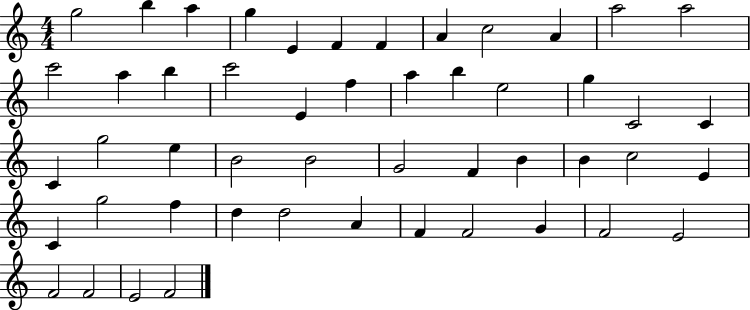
G5/h B5/q A5/q G5/q E4/q F4/q F4/q A4/q C5/h A4/q A5/h A5/h C6/h A5/q B5/q C6/h E4/q F5/q A5/q B5/q E5/h G5/q C4/h C4/q C4/q G5/h E5/q B4/h B4/h G4/h F4/q B4/q B4/q C5/h E4/q C4/q G5/h F5/q D5/q D5/h A4/q F4/q F4/h G4/q F4/h E4/h F4/h F4/h E4/h F4/h